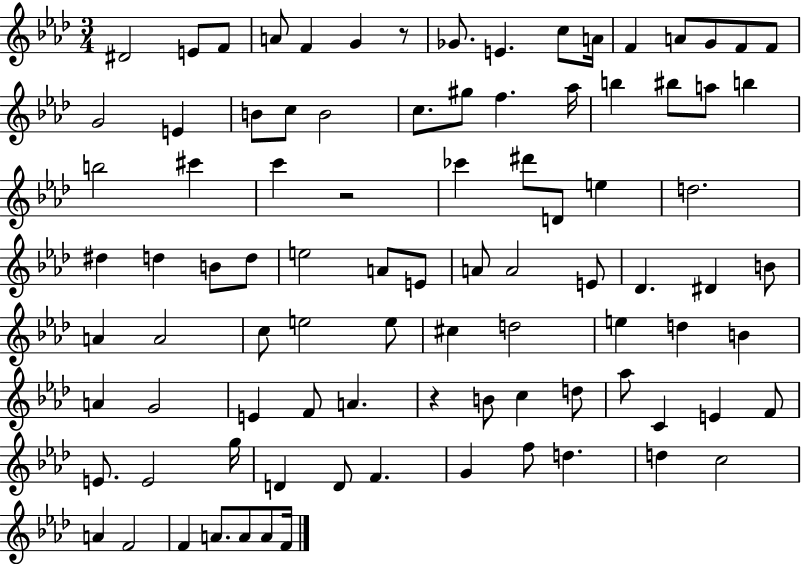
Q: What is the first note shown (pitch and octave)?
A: D#4